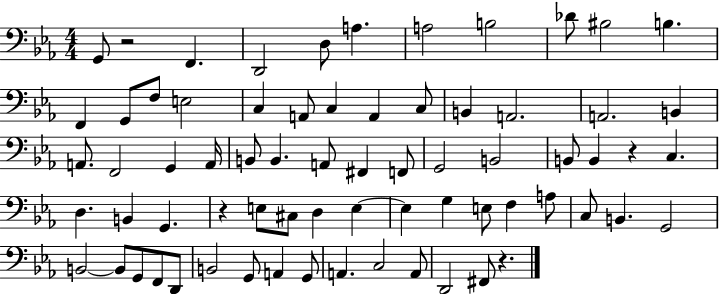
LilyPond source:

{
  \clef bass
  \numericTimeSignature
  \time 4/4
  \key ees \major
  g,8 r2 f,4. | d,2 d8 a4. | a2 b2 | des'8 bis2 b4. | \break f,4 g,8 f8 e2 | c4 a,8 c4 a,4 c8 | b,4 a,2. | a,2. b,4 | \break a,8. f,2 g,4 a,16 | b,8 b,4. a,8 fis,4 f,8 | g,2 b,2 | b,8 b,4 r4 c4. | \break d4. b,4 g,4. | r4 e8 cis8 d4 e4~ | e4 g4 e8 f4 a8 | c8 b,4. g,2 | \break b,2~ b,8 g,8 f,8 d,8 | b,2 g,8 a,4 g,8 | a,4. c2 a,8 | d,2 fis,8 r4. | \break \bar "|."
}